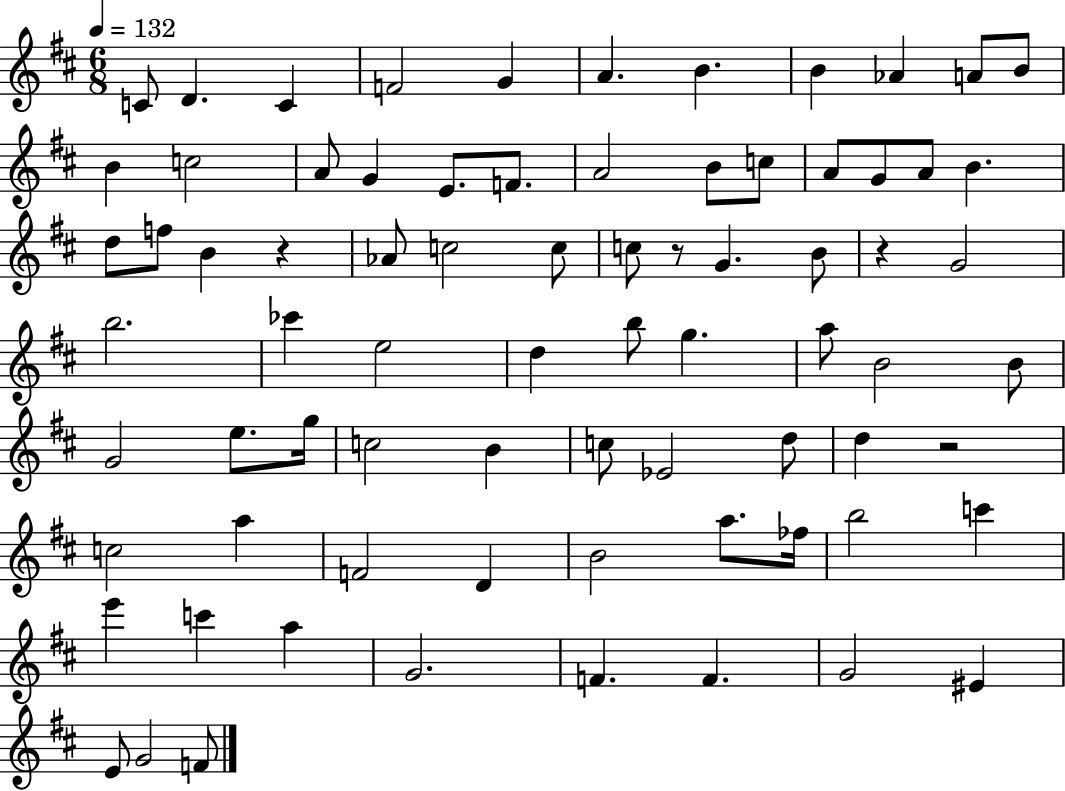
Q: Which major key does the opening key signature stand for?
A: D major